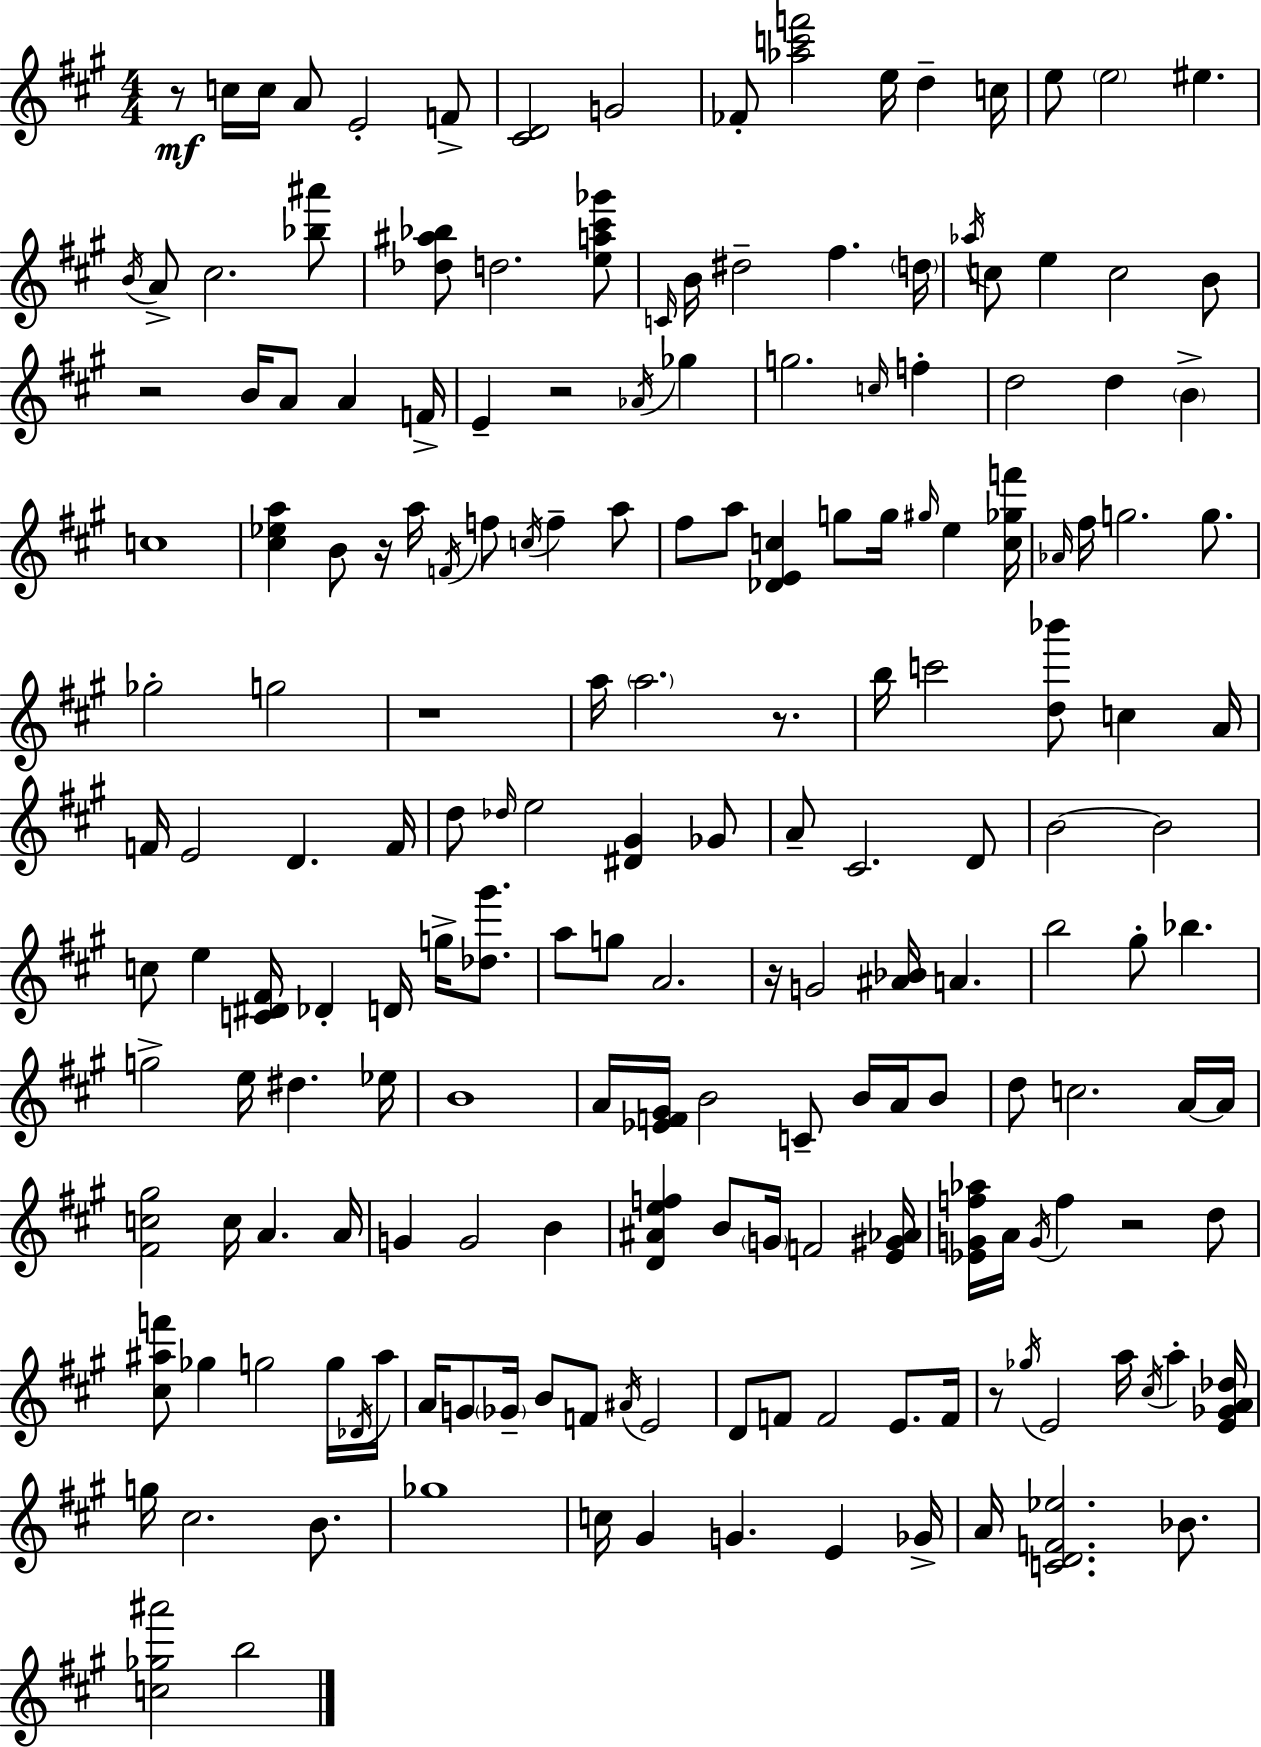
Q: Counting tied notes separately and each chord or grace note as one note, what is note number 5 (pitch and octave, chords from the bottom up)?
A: F4